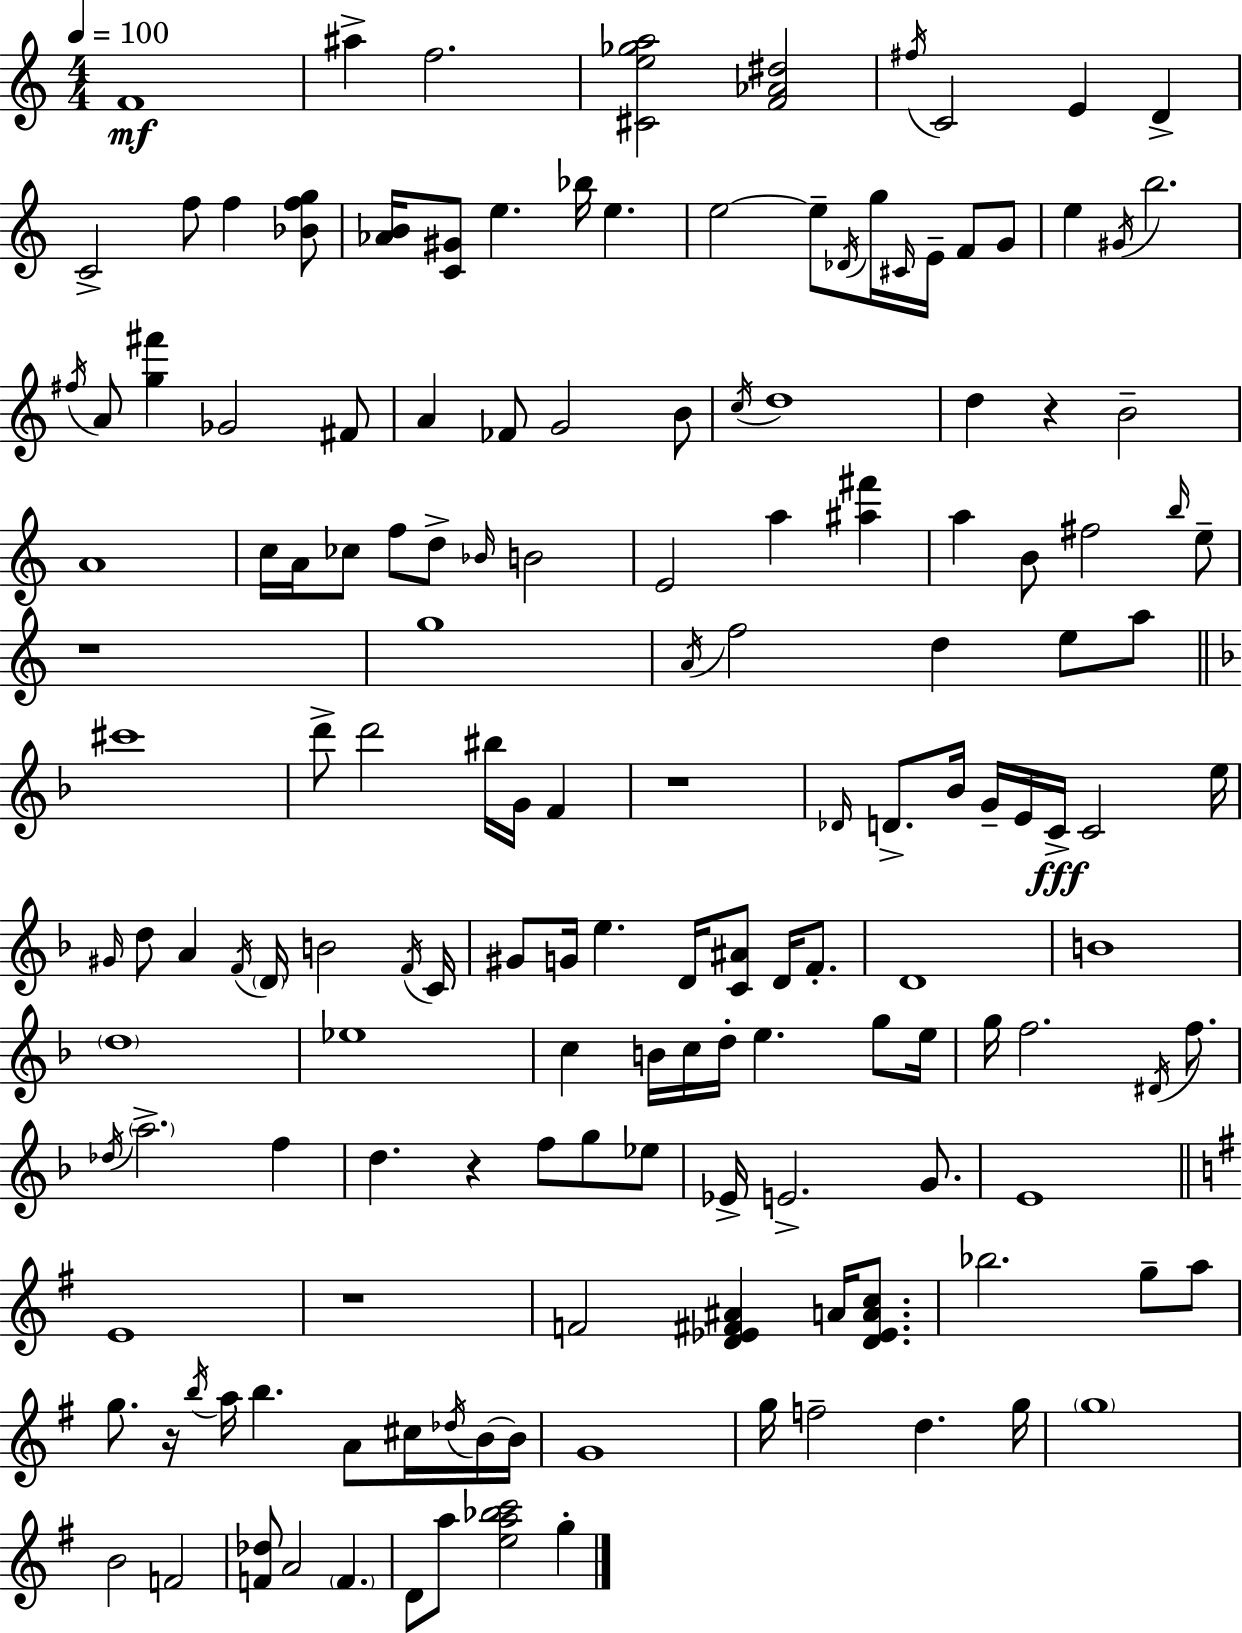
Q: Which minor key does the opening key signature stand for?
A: A minor